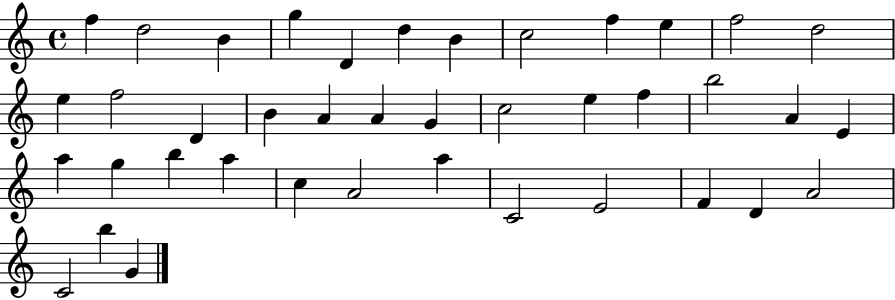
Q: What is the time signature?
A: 4/4